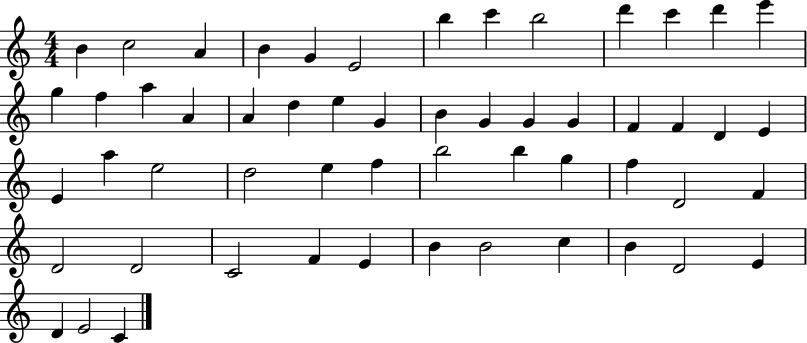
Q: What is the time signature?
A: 4/4